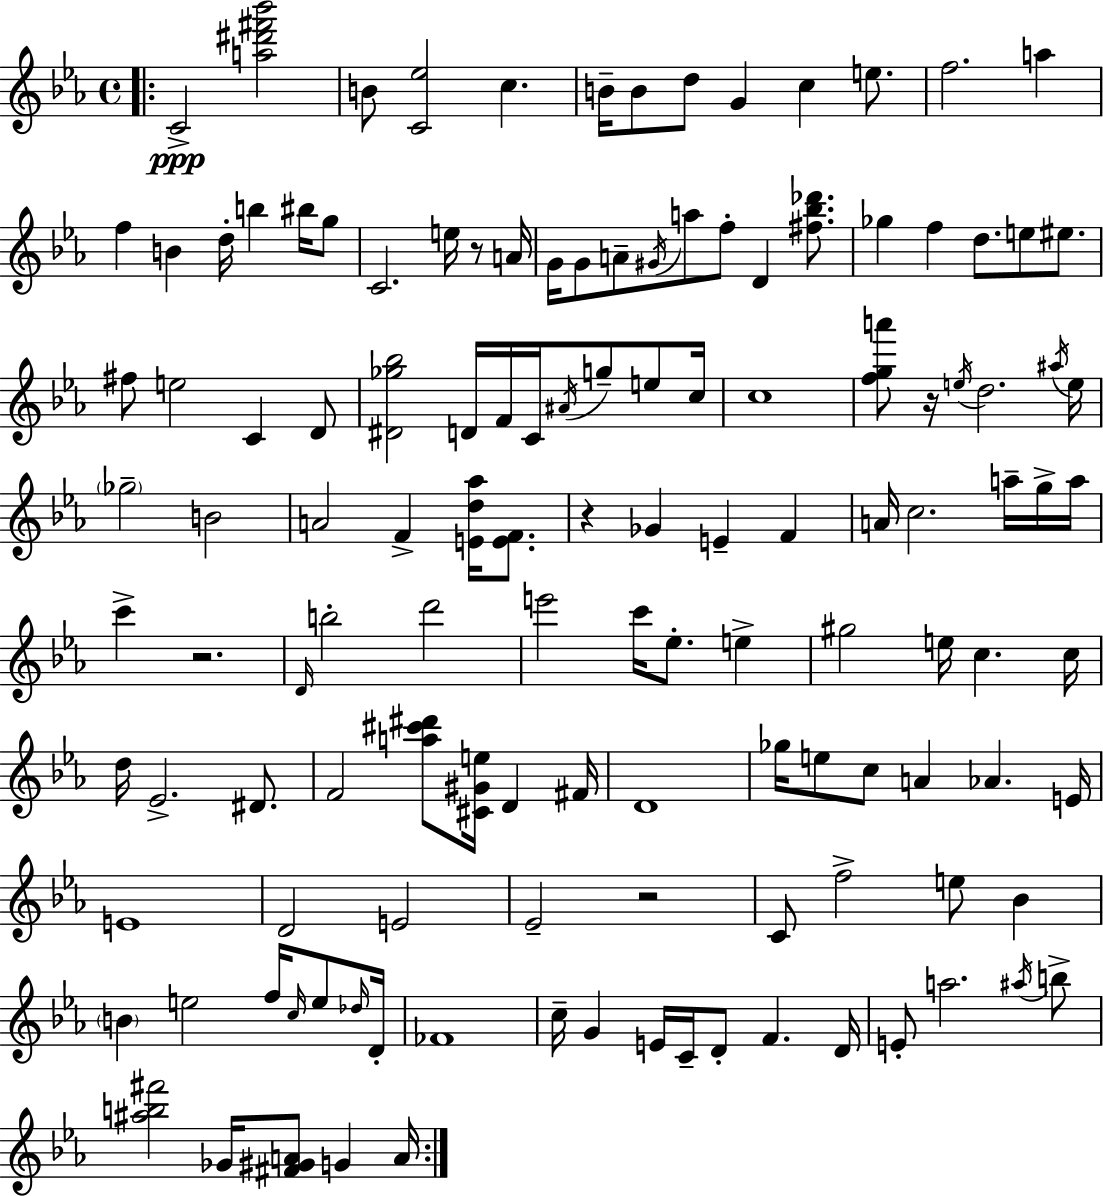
{
  \clef treble
  \time 4/4
  \defaultTimeSignature
  \key c \minor
  \repeat volta 2 { \bar ".|:" c'2->\ppp <a'' dis''' fis''' bes'''>2 | b'8 <c' ees''>2 c''4. | b'16-- b'8 d''8 g'4 c''4 e''8. | f''2. a''4 | \break f''4 b'4 d''16-. b''4 bis''16 g''8 | c'2. e''16 r8 a'16 | g'16 g'8 a'8-- \acciaccatura { gis'16 } a''8 f''8-. d'4 <fis'' bes'' des'''>8. | ges''4 f''4 d''8. e''8 eis''8. | \break fis''8 e''2 c'4 d'8 | <dis' ges'' bes''>2 d'16 f'16 c'16 \acciaccatura { ais'16 } g''8-- e''8 c''16 | c''1 | <f'' g'' a'''>8 r16 \acciaccatura { e''16 } d''2. \acciaccatura { ais''16 } e''16 | \break \parenthesize ges''2-- b'2 | a'2 f'4-> <e' d'' aes''>16 <e' f'>8. | r4 ges'4 e'4-- f'4 | a'16 c''2. a''16-- g''16-> a''16 | \break c'''4-> r2. | \grace { d'16 } b''2-. d'''2 | e'''2 c'''16 ees''8.-. e''4-> | gis''2 e''16 c''4. c''16 | \break d''16 ees'2.-> dis'8. | f'2 <a'' cis''' dis'''>8 <cis' gis' e''>16 d'4 fis'16 | d'1 | ges''16 e''8 c''8 a'4 aes'4. e'16 | \break e'1 | d'2 e'2 | ees'2-- r2 | c'8 f''2-> e''8 bes'4 | \break \parenthesize b'4 e''2 f''16 \grace { c''16 } e''8 \grace { des''16 } d'16-. | fes'1 | c''16-- g'4 e'16 c'16-- d'8-. f'4. d'16 | e'8-. a''2. \acciaccatura { ais''16 } b''8-> | \break <ais'' b'' fis'''>2 ges'16 <fis' gis' a'>8 g'4 a'16 | }
}